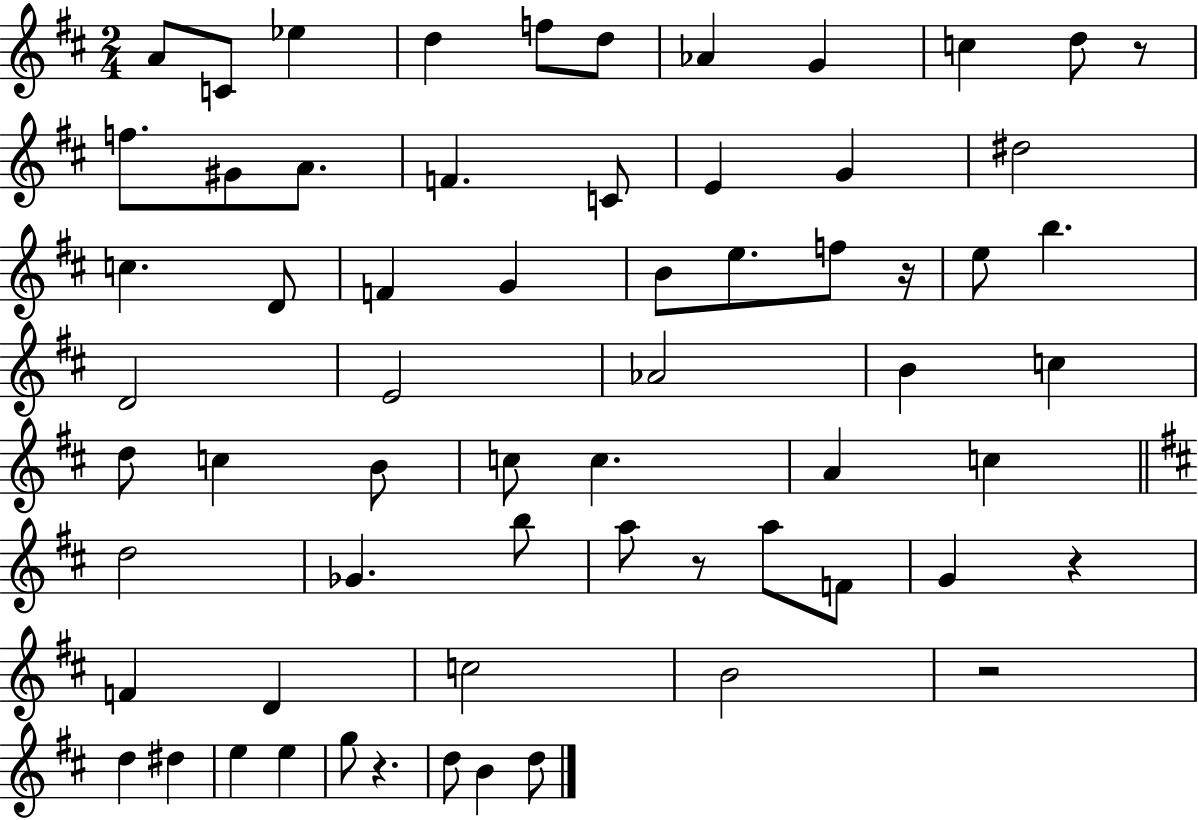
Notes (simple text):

A4/e C4/e Eb5/q D5/q F5/e D5/e Ab4/q G4/q C5/q D5/e R/e F5/e. G#4/e A4/e. F4/q. C4/e E4/q G4/q D#5/h C5/q. D4/e F4/q G4/q B4/e E5/e. F5/e R/s E5/e B5/q. D4/h E4/h Ab4/h B4/q C5/q D5/e C5/q B4/e C5/e C5/q. A4/q C5/q D5/h Gb4/q. B5/e A5/e R/e A5/e F4/e G4/q R/q F4/q D4/q C5/h B4/h R/h D5/q D#5/q E5/q E5/q G5/e R/q. D5/e B4/q D5/e